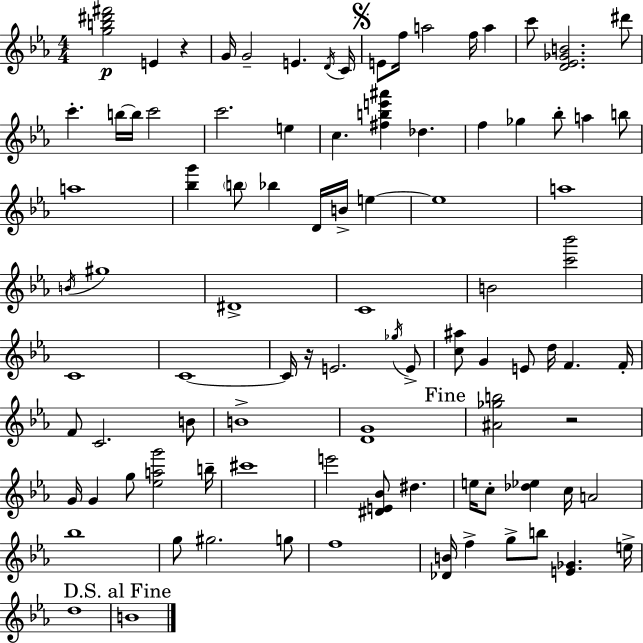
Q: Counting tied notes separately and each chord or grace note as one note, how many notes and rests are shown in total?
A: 92